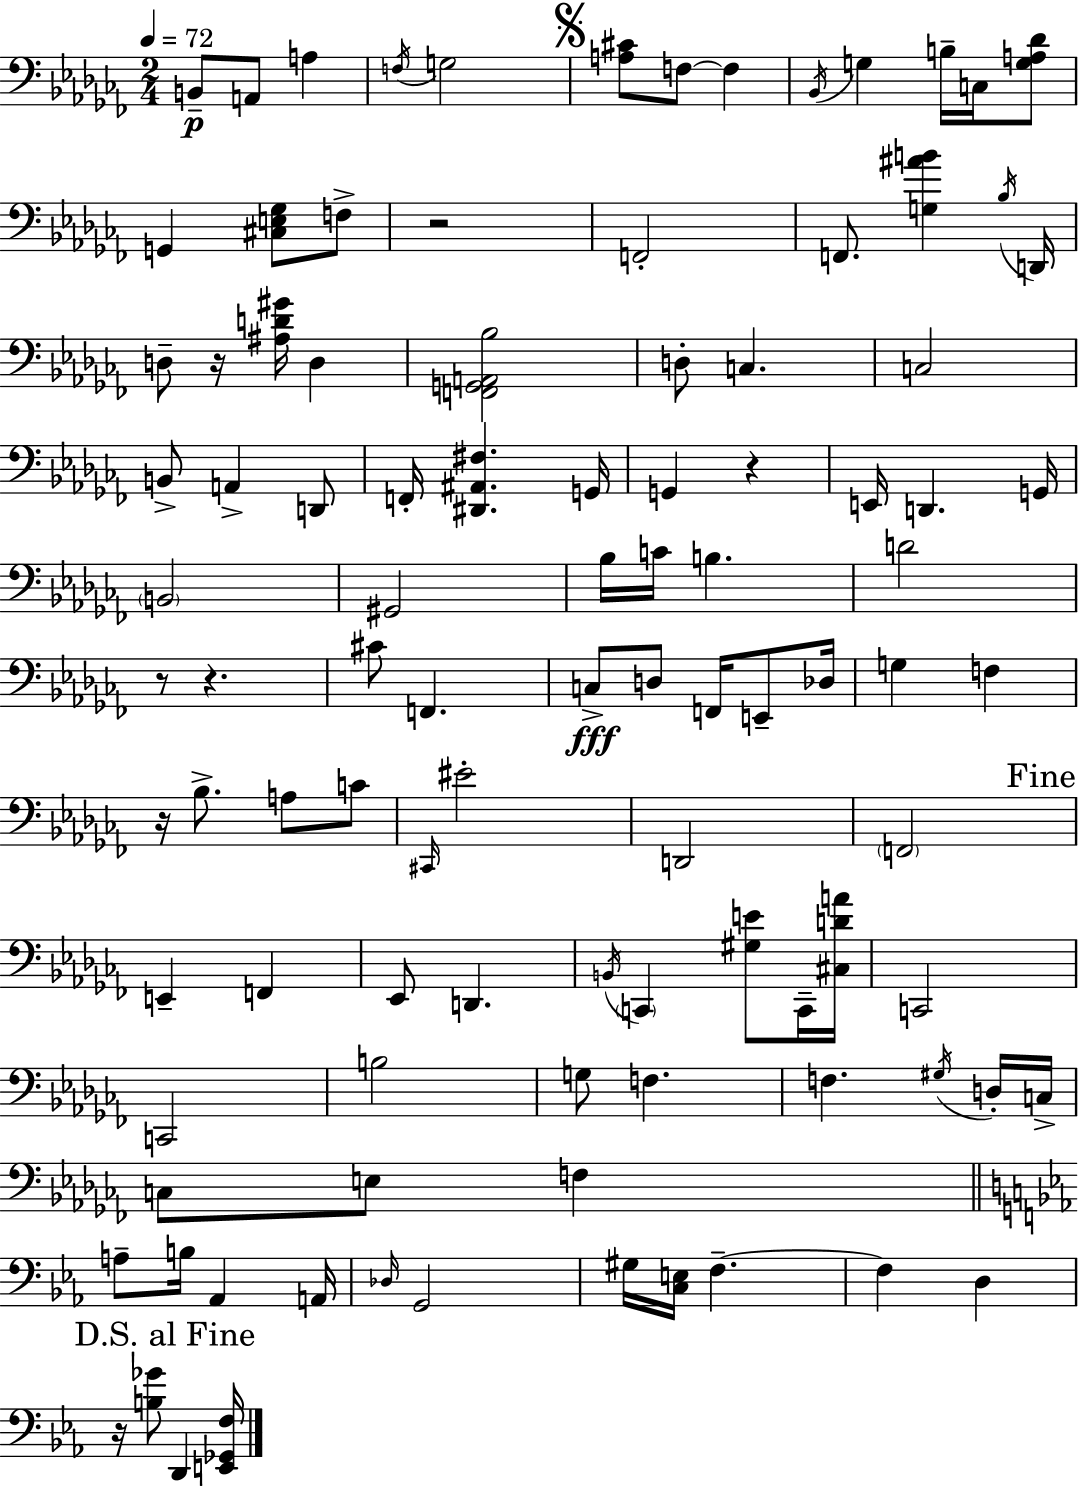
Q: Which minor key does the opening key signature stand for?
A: Ab minor